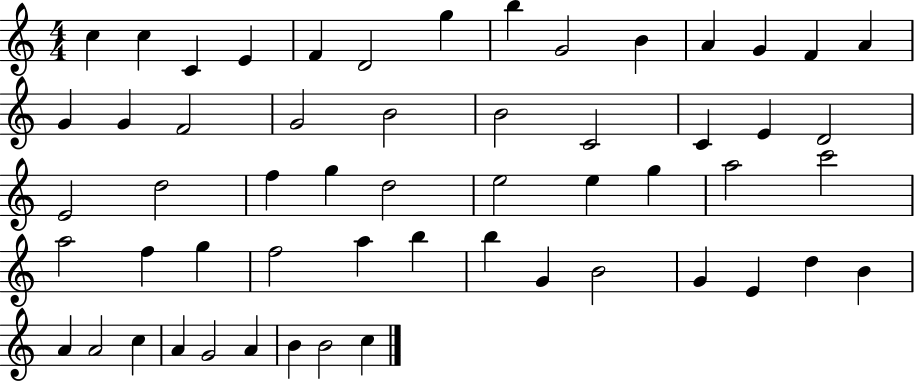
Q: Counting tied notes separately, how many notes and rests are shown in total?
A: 56